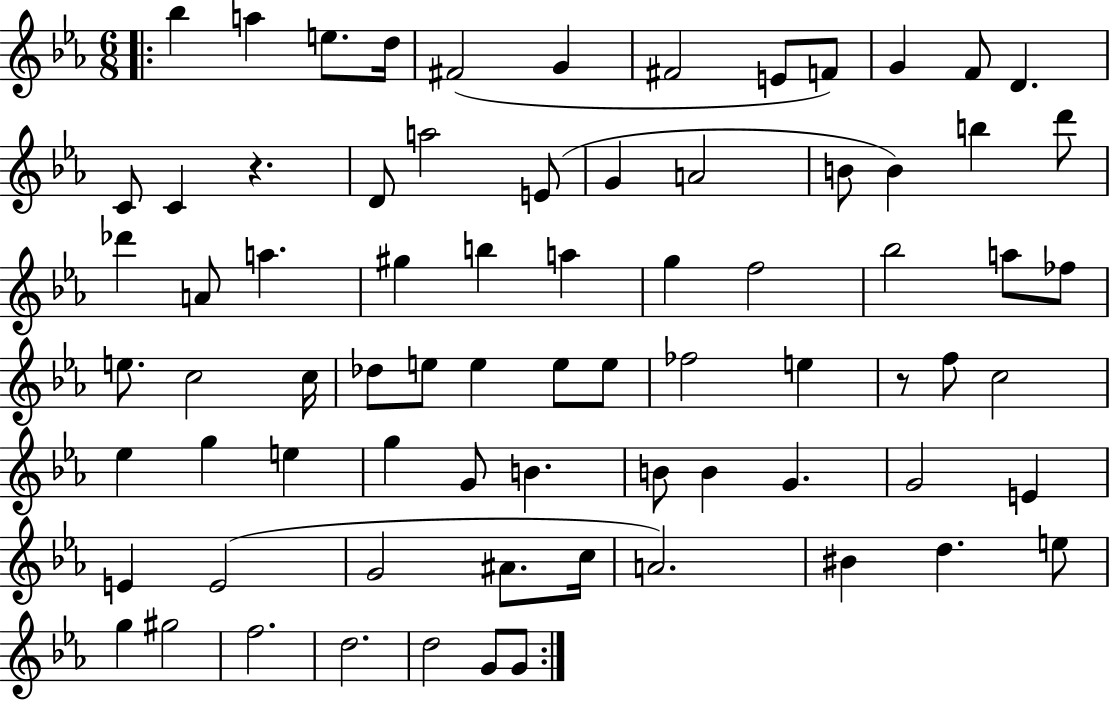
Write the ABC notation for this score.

X:1
T:
M:6/8
L:1/8
K:Eb
|: b2 =a2 =e3/2 d/2 | (^F4 G2 | ^F4 =E =F) | G2 F D3 |
C C2 z3 | D =a4 (=E | G2 =A4 | =B =B2) =b2 d' |
_d'2 =A =a3 | ^g2 =b2 =a2 | g2 f4 | b4 =a _f |
=e3/2 c4 c/2 | _d =e =e2 =e =e | _f4 =e2 | z f c4 |
e2 g2 =e2 | g2 G =B3 | =B =B2 G3 | G4 =E2 |
=E2 (=E4 | G4 ^A3/2 c/2 | =A6) | ^B2 d3 =e |
g2 ^g4 | f6 | d6 | d4 G G :|